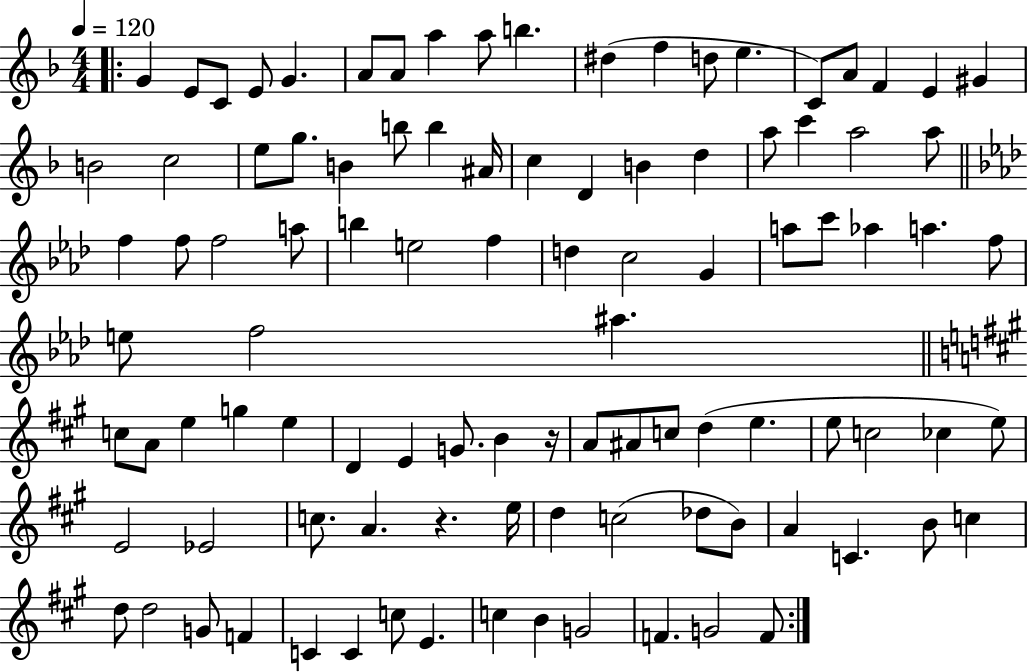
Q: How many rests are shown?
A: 2